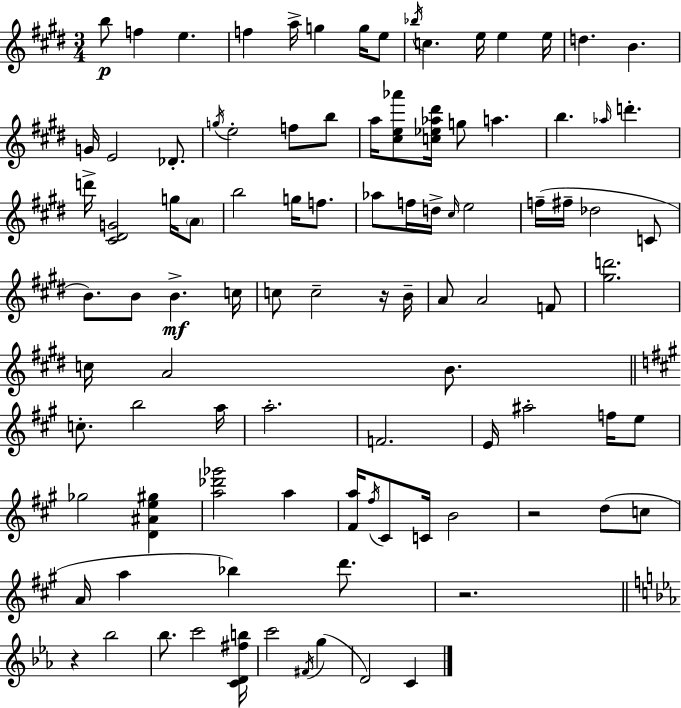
{
  \clef treble
  \numericTimeSignature
  \time 3/4
  \key e \major
  b''8\p f''4 e''4. | f''4 a''16-> g''4 g''16 e''8 | \acciaccatura { bes''16 } c''4. e''16 e''4 e''16 | d''4. b'4. | \break g'16 e'2 des'8.-. | \acciaccatura { g''16 } e''2-. f''8 b''8 | a''16 <cis'' e'' aes'''>8 <c'' ees'' aes'' dis'''>16 g''8 a''4. | b''4. \grace { aes''16 } d'''4.-. | \break d'''16-> <cis' dis' g'>2 g''16 \parenthesize a'8 | b''2 g''16 f''8. | aes''8 f''16 d''16-> \grace { cis''16 } e''2 | f''16--( fis''16-- des''2 c'8 | \break b'8.) b'8 b'4.->\mf c''16 | c''8 c''2-- r16 b'16-- | a'8 a'2 f'8 | <gis'' d'''>2. | \break c''16 a'2 b'8. | \bar "||" \break \key a \major c''8.-. b''2 a''16 | a''2.-. | f'2. | e'16 ais''2-. f''16 e''8 | \break ges''2 <d' ais' e'' gis''>4 | <a'' des''' ges'''>2 a''4 | <fis' a''>16 \acciaccatura { fis''16 } cis'8 c'16 b'2 | r2 d''8( c''8 | \break a'16 a''4 bes''4) d'''8. | r2. | \bar "||" \break \key c \minor r4 bes''2 | bes''8. c'''2 <c' d' fis'' b''>16 | c'''2 \acciaccatura { fis'16 }( g''4 | d'2) c'4 | \break \bar "|."
}